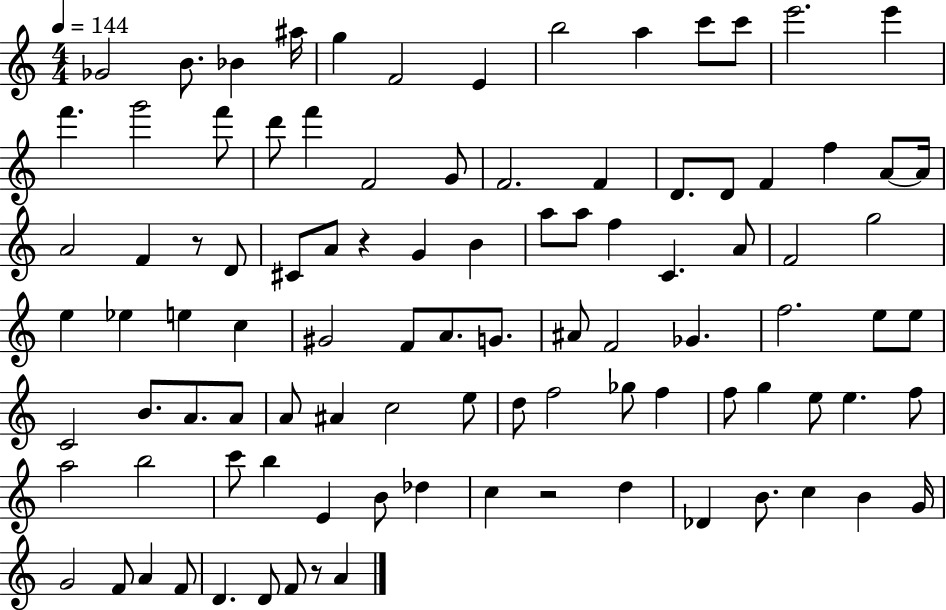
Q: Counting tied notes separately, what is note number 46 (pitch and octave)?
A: C5